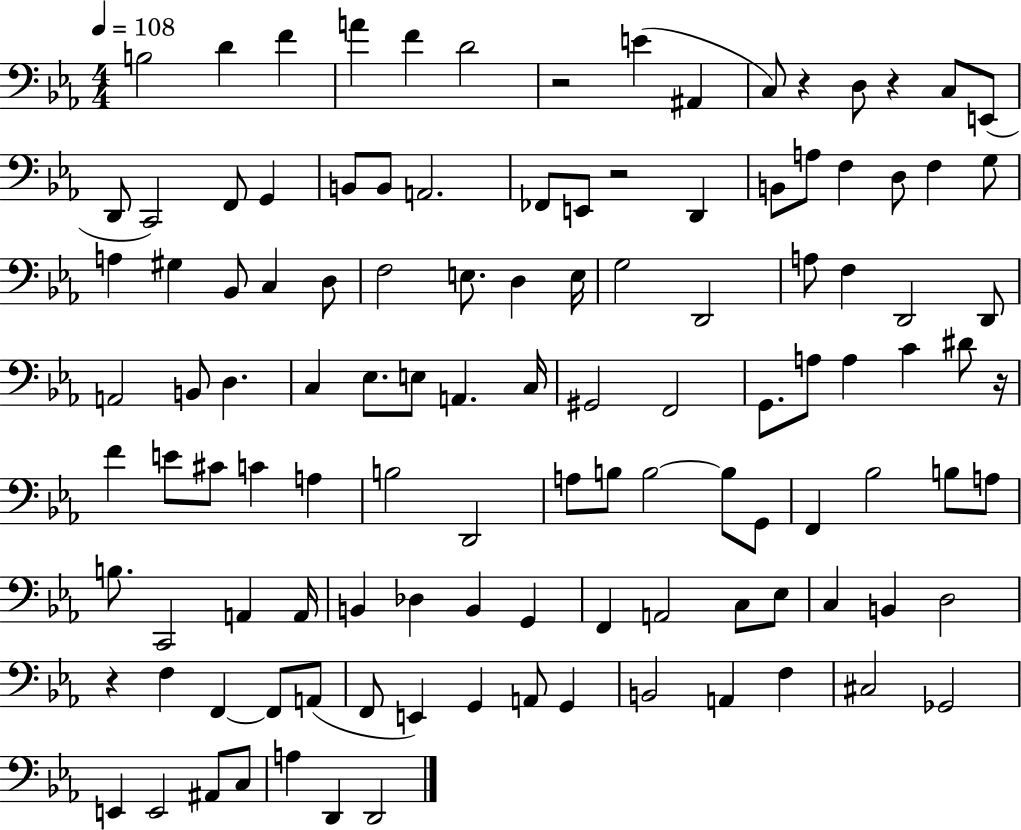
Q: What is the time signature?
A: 4/4